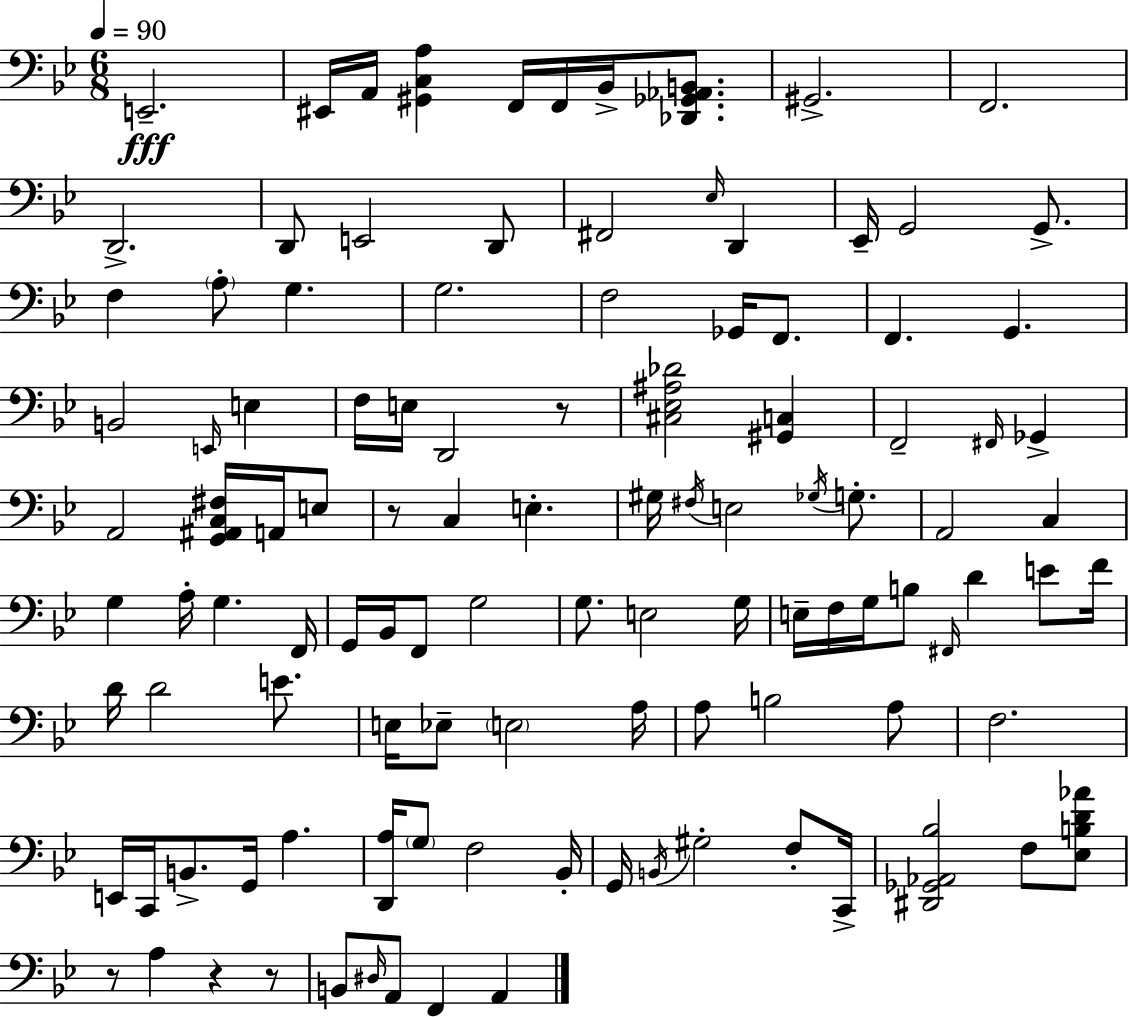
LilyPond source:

{
  \clef bass
  \numericTimeSignature
  \time 6/8
  \key bes \major
  \tempo 4 = 90
  e,2.--\fff | eis,16 a,16 <gis, c a>4 f,16 f,16 bes,16-> <des, ges, aes, b,>8. | gis,2.-> | f,2. | \break d,2.-> | d,8 e,2 d,8 | fis,2 \grace { ees16 } d,4 | ees,16-- g,2 g,8.-> | \break f4 \parenthesize a8-. g4. | g2. | f2 ges,16 f,8. | f,4. g,4. | \break b,2 \grace { e,16 } e4 | f16 e16 d,2 r8 | <cis ees ais des'>2 <gis, c>4 | f,2-- \grace { fis,16 } ges,4-> | \break a,2 <g, ais, c fis>16 a,16 e8 | r8 c4 e4.-. | gis16 \acciaccatura { fis16 } e2 \acciaccatura { ges16 } g8.-. | a,2 c4 | \break g4 a16-. g4. f,16 | g,16 bes,16 f,8 g2 | g8. e2 g16 | e16-- f16 g16 b8 \grace { fis,16 } d'4 e'8 f'16 | \break d'16 d'2 e'8. | e16 ees8-- \parenthesize e2 a16 | a8 b2 a8 | f2. | \break e,16 c,16 b,8.-> g,16 a4. | <d, a>16 \parenthesize g8 f2 bes,16-. | g,16 \acciaccatura { b,16 } gis2-. f8-. c,16-> | <dis, ges, aes, bes>2 f8 <ees b d' aes'>8 | \break r8 a4 r4 r8 | b,8 \grace { dis16 } a,8 f,4 a,4 | \bar "|."
}